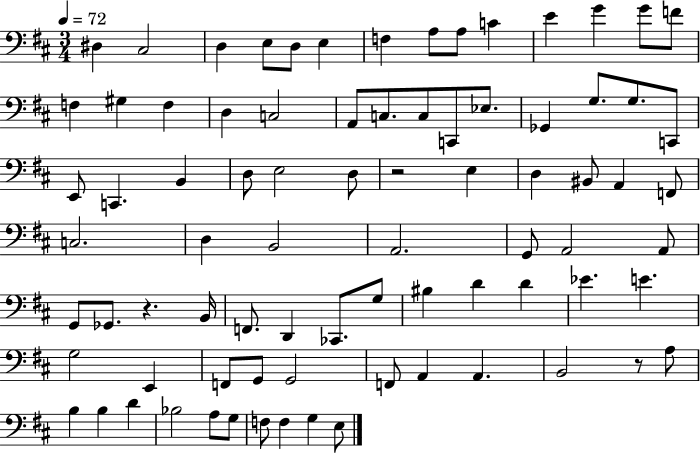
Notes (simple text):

D#3/q C#3/h D3/q E3/e D3/e E3/q F3/q A3/e A3/e C4/q E4/q G4/q G4/e F4/e F3/q G#3/q F3/q D3/q C3/h A2/e C3/e. C3/e C2/e Eb3/e. Gb2/q G3/e. G3/e. C2/e E2/e C2/q. B2/q D3/e E3/h D3/e R/h E3/q D3/q B#2/e A2/q F2/e C3/h. D3/q B2/h A2/h. G2/e A2/h A2/e G2/e Gb2/e. R/q. B2/s F2/e. D2/q Cb2/e. G3/e B#3/q D4/q D4/q Eb4/q. E4/q. G3/h E2/q F2/e G2/e G2/h F2/e A2/q A2/q. B2/h R/e A3/e B3/q B3/q D4/q Bb3/h A3/e G3/e F3/e F3/q G3/q E3/e